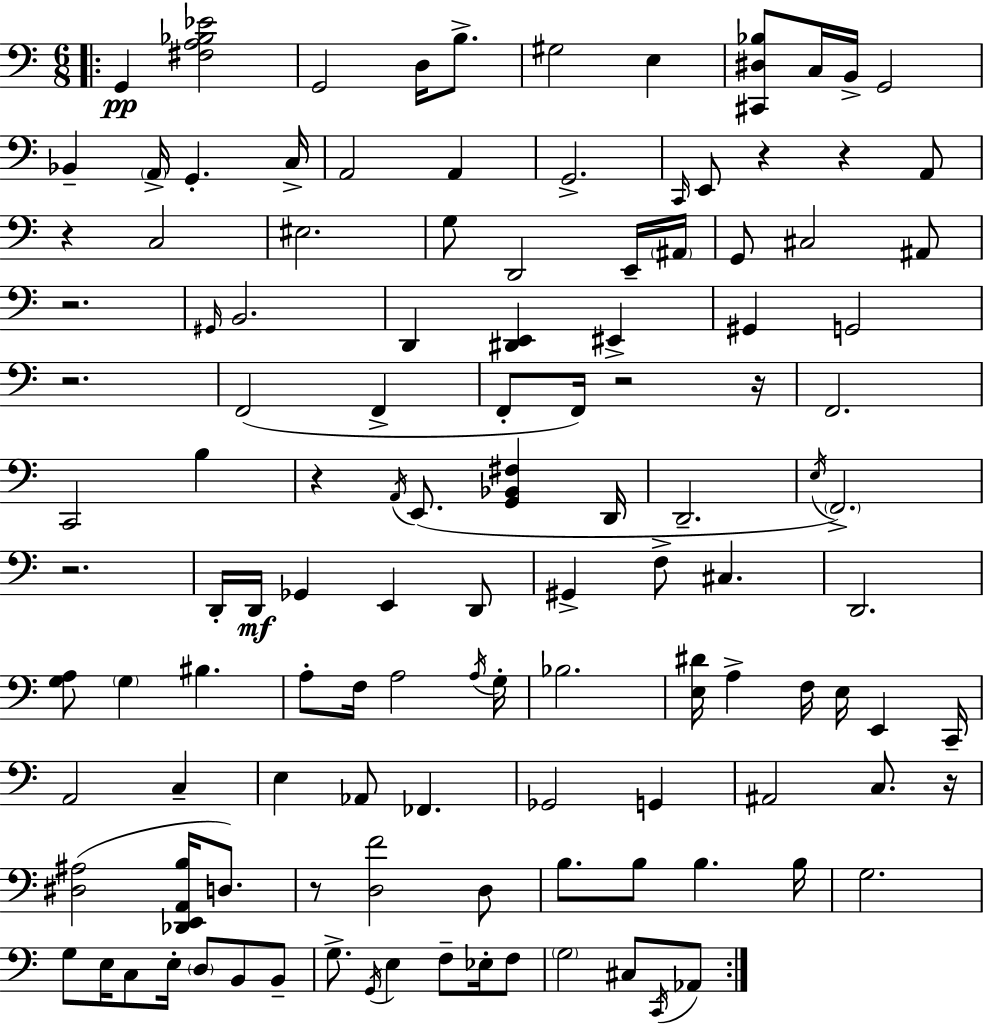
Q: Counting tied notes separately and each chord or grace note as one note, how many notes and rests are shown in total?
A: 122